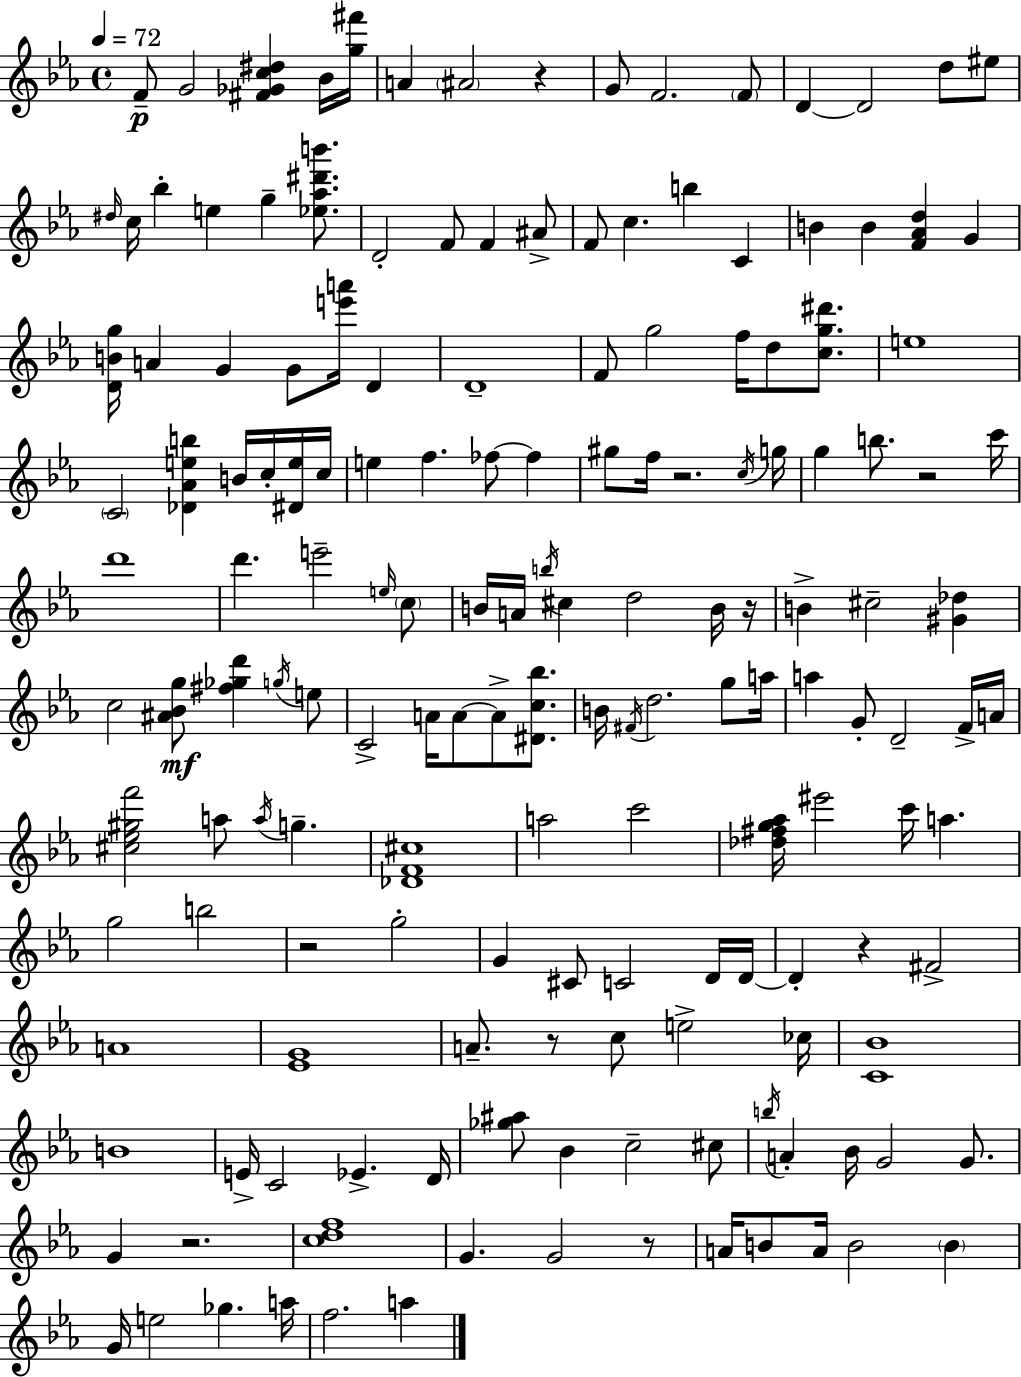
{
  \clef treble
  \time 4/4
  \defaultTimeSignature
  \key ees \major
  \tempo 4 = 72
  f'8--\p g'2 <fis' ges' c'' dis''>4 bes'16 <g'' fis'''>16 | a'4 \parenthesize ais'2 r4 | g'8 f'2. \parenthesize f'8 | d'4~ d'2 d''8 eis''8 | \break \grace { dis''16 } c''16 bes''4-. e''4 g''4-- <ees'' aes'' dis''' b'''>8. | d'2-. f'8 f'4 ais'8-> | f'8 c''4. b''4 c'4 | b'4 b'4 <f' aes' d''>4 g'4 | \break <d' b' g''>16 a'4 g'4 g'8 <e''' a'''>16 d'4 | d'1-- | f'8 g''2 f''16 d''8 <c'' g'' dis'''>8. | e''1 | \break \parenthesize c'2 <des' aes' e'' b''>4 b'16 c''16-. <dis' e''>16 c''16 | e''4 f''4. fes''8~ fes''4 | gis''8 f''16 r2. \acciaccatura { c''16 } g''16 | g''4 b''8. r2 c'''16 | \break d'''1 | d'''4. e'''2-- \grace { e''16 } \parenthesize c''8 | b'16 a'16 \acciaccatura { b''16 } cis''4 d''2 b'16 r16 | b'4-> cis''2-- <gis' des''>4 | \break c''2 <ais' bes' g''>8\mf <fis'' ges'' d'''>4 \acciaccatura { g''16 } e''8 | c'2-> a'16 a'8~ a'8-> <dis' c'' bes''>8. | b'16 \acciaccatura { fis'16 } d''2. g''8 a''16 | a''4 g'8-. d'2-- f'16-> a'16 | \break <cis'' ees'' gis'' f'''>2 a''8 \acciaccatura { a''16 } g''4.-- | <des' f' cis''>1 | a''2 c'''2 | <des'' fis'' g'' aes''>16 eis'''2 c'''16 a''4. | \break g''2 b''2 | r2 g''2-. | g'4 cis'8 c'2 d'16 d'16~ | d'4-. r4 fis'2-> | \break a'1 | <ees' g'>1 | a'8.-- r8 c''8 e''2-> ces''16 | <c' bes'>1 | \break b'1 | e'16-> c'2 ees'4.-> d'16 | <ges'' ais''>8 bes'4 c''2-- cis''8 | \acciaccatura { b''16 } a'4-. bes'16 g'2 g'8. | \break g'4 r2. | <c'' d'' f''>1 | g'4. g'2 r8 | a'16 b'8 a'16 b'2 \parenthesize b'4 | \break g'16 e''2 ges''4. a''16 | f''2. a''4 | \bar "|."
}